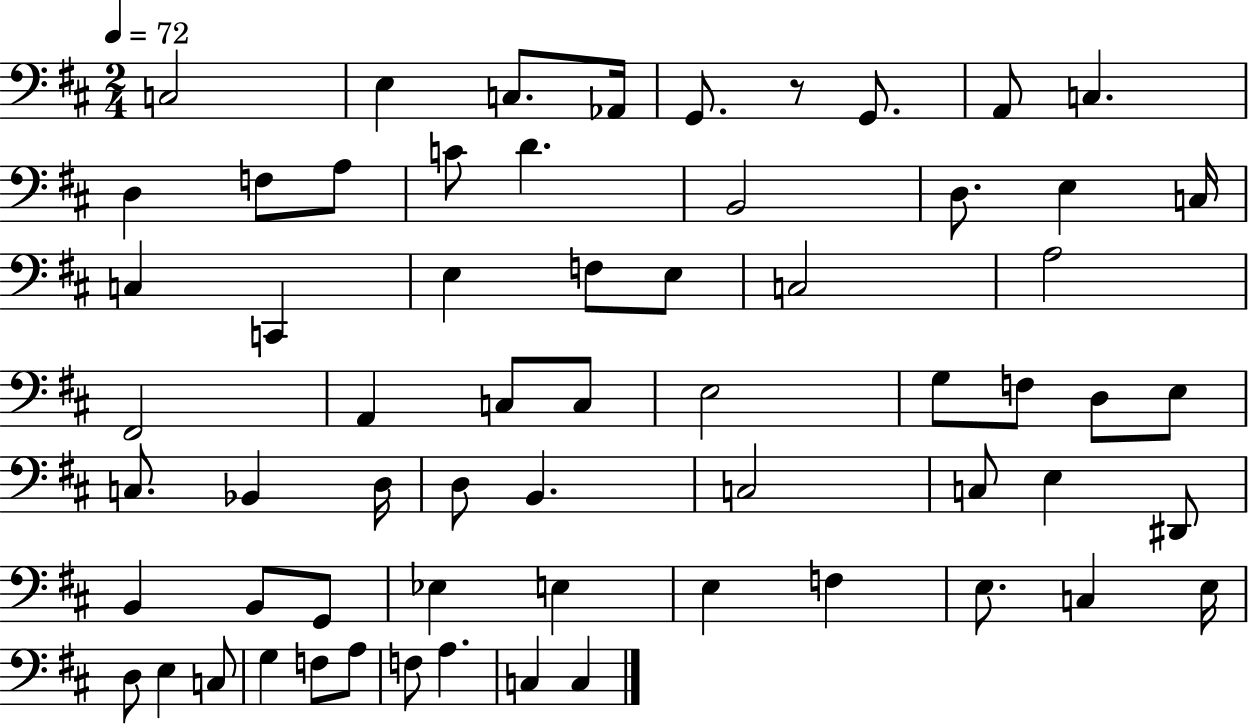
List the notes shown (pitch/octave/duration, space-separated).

C3/h E3/q C3/e. Ab2/s G2/e. R/e G2/e. A2/e C3/q. D3/q F3/e A3/e C4/e D4/q. B2/h D3/e. E3/q C3/s C3/q C2/q E3/q F3/e E3/e C3/h A3/h F#2/h A2/q C3/e C3/e E3/h G3/e F3/e D3/e E3/e C3/e. Bb2/q D3/s D3/e B2/q. C3/h C3/e E3/q D#2/e B2/q B2/e G2/e Eb3/q E3/q E3/q F3/q E3/e. C3/q E3/s D3/e E3/q C3/e G3/q F3/e A3/e F3/e A3/q. C3/q C3/q